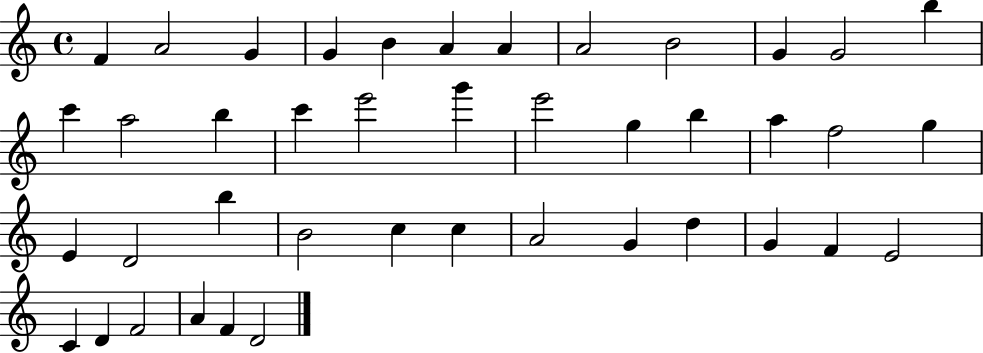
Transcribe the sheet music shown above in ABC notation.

X:1
T:
M:C
L:1/8
K:C
F2 A4 G2 | G2 B2 A2 A2 | A4 B4 | G2 G4 b2 |
c'2 a4 b2 | c'2 e'4 g'2 | e'4 g2 b2 | a2 f4 g2 |
E2 D4 b2 | B4 c2 c2 | A4 G2 d2 | G2 F2 E4 |
C2 D2 F4 | A2 F2 D4 |]